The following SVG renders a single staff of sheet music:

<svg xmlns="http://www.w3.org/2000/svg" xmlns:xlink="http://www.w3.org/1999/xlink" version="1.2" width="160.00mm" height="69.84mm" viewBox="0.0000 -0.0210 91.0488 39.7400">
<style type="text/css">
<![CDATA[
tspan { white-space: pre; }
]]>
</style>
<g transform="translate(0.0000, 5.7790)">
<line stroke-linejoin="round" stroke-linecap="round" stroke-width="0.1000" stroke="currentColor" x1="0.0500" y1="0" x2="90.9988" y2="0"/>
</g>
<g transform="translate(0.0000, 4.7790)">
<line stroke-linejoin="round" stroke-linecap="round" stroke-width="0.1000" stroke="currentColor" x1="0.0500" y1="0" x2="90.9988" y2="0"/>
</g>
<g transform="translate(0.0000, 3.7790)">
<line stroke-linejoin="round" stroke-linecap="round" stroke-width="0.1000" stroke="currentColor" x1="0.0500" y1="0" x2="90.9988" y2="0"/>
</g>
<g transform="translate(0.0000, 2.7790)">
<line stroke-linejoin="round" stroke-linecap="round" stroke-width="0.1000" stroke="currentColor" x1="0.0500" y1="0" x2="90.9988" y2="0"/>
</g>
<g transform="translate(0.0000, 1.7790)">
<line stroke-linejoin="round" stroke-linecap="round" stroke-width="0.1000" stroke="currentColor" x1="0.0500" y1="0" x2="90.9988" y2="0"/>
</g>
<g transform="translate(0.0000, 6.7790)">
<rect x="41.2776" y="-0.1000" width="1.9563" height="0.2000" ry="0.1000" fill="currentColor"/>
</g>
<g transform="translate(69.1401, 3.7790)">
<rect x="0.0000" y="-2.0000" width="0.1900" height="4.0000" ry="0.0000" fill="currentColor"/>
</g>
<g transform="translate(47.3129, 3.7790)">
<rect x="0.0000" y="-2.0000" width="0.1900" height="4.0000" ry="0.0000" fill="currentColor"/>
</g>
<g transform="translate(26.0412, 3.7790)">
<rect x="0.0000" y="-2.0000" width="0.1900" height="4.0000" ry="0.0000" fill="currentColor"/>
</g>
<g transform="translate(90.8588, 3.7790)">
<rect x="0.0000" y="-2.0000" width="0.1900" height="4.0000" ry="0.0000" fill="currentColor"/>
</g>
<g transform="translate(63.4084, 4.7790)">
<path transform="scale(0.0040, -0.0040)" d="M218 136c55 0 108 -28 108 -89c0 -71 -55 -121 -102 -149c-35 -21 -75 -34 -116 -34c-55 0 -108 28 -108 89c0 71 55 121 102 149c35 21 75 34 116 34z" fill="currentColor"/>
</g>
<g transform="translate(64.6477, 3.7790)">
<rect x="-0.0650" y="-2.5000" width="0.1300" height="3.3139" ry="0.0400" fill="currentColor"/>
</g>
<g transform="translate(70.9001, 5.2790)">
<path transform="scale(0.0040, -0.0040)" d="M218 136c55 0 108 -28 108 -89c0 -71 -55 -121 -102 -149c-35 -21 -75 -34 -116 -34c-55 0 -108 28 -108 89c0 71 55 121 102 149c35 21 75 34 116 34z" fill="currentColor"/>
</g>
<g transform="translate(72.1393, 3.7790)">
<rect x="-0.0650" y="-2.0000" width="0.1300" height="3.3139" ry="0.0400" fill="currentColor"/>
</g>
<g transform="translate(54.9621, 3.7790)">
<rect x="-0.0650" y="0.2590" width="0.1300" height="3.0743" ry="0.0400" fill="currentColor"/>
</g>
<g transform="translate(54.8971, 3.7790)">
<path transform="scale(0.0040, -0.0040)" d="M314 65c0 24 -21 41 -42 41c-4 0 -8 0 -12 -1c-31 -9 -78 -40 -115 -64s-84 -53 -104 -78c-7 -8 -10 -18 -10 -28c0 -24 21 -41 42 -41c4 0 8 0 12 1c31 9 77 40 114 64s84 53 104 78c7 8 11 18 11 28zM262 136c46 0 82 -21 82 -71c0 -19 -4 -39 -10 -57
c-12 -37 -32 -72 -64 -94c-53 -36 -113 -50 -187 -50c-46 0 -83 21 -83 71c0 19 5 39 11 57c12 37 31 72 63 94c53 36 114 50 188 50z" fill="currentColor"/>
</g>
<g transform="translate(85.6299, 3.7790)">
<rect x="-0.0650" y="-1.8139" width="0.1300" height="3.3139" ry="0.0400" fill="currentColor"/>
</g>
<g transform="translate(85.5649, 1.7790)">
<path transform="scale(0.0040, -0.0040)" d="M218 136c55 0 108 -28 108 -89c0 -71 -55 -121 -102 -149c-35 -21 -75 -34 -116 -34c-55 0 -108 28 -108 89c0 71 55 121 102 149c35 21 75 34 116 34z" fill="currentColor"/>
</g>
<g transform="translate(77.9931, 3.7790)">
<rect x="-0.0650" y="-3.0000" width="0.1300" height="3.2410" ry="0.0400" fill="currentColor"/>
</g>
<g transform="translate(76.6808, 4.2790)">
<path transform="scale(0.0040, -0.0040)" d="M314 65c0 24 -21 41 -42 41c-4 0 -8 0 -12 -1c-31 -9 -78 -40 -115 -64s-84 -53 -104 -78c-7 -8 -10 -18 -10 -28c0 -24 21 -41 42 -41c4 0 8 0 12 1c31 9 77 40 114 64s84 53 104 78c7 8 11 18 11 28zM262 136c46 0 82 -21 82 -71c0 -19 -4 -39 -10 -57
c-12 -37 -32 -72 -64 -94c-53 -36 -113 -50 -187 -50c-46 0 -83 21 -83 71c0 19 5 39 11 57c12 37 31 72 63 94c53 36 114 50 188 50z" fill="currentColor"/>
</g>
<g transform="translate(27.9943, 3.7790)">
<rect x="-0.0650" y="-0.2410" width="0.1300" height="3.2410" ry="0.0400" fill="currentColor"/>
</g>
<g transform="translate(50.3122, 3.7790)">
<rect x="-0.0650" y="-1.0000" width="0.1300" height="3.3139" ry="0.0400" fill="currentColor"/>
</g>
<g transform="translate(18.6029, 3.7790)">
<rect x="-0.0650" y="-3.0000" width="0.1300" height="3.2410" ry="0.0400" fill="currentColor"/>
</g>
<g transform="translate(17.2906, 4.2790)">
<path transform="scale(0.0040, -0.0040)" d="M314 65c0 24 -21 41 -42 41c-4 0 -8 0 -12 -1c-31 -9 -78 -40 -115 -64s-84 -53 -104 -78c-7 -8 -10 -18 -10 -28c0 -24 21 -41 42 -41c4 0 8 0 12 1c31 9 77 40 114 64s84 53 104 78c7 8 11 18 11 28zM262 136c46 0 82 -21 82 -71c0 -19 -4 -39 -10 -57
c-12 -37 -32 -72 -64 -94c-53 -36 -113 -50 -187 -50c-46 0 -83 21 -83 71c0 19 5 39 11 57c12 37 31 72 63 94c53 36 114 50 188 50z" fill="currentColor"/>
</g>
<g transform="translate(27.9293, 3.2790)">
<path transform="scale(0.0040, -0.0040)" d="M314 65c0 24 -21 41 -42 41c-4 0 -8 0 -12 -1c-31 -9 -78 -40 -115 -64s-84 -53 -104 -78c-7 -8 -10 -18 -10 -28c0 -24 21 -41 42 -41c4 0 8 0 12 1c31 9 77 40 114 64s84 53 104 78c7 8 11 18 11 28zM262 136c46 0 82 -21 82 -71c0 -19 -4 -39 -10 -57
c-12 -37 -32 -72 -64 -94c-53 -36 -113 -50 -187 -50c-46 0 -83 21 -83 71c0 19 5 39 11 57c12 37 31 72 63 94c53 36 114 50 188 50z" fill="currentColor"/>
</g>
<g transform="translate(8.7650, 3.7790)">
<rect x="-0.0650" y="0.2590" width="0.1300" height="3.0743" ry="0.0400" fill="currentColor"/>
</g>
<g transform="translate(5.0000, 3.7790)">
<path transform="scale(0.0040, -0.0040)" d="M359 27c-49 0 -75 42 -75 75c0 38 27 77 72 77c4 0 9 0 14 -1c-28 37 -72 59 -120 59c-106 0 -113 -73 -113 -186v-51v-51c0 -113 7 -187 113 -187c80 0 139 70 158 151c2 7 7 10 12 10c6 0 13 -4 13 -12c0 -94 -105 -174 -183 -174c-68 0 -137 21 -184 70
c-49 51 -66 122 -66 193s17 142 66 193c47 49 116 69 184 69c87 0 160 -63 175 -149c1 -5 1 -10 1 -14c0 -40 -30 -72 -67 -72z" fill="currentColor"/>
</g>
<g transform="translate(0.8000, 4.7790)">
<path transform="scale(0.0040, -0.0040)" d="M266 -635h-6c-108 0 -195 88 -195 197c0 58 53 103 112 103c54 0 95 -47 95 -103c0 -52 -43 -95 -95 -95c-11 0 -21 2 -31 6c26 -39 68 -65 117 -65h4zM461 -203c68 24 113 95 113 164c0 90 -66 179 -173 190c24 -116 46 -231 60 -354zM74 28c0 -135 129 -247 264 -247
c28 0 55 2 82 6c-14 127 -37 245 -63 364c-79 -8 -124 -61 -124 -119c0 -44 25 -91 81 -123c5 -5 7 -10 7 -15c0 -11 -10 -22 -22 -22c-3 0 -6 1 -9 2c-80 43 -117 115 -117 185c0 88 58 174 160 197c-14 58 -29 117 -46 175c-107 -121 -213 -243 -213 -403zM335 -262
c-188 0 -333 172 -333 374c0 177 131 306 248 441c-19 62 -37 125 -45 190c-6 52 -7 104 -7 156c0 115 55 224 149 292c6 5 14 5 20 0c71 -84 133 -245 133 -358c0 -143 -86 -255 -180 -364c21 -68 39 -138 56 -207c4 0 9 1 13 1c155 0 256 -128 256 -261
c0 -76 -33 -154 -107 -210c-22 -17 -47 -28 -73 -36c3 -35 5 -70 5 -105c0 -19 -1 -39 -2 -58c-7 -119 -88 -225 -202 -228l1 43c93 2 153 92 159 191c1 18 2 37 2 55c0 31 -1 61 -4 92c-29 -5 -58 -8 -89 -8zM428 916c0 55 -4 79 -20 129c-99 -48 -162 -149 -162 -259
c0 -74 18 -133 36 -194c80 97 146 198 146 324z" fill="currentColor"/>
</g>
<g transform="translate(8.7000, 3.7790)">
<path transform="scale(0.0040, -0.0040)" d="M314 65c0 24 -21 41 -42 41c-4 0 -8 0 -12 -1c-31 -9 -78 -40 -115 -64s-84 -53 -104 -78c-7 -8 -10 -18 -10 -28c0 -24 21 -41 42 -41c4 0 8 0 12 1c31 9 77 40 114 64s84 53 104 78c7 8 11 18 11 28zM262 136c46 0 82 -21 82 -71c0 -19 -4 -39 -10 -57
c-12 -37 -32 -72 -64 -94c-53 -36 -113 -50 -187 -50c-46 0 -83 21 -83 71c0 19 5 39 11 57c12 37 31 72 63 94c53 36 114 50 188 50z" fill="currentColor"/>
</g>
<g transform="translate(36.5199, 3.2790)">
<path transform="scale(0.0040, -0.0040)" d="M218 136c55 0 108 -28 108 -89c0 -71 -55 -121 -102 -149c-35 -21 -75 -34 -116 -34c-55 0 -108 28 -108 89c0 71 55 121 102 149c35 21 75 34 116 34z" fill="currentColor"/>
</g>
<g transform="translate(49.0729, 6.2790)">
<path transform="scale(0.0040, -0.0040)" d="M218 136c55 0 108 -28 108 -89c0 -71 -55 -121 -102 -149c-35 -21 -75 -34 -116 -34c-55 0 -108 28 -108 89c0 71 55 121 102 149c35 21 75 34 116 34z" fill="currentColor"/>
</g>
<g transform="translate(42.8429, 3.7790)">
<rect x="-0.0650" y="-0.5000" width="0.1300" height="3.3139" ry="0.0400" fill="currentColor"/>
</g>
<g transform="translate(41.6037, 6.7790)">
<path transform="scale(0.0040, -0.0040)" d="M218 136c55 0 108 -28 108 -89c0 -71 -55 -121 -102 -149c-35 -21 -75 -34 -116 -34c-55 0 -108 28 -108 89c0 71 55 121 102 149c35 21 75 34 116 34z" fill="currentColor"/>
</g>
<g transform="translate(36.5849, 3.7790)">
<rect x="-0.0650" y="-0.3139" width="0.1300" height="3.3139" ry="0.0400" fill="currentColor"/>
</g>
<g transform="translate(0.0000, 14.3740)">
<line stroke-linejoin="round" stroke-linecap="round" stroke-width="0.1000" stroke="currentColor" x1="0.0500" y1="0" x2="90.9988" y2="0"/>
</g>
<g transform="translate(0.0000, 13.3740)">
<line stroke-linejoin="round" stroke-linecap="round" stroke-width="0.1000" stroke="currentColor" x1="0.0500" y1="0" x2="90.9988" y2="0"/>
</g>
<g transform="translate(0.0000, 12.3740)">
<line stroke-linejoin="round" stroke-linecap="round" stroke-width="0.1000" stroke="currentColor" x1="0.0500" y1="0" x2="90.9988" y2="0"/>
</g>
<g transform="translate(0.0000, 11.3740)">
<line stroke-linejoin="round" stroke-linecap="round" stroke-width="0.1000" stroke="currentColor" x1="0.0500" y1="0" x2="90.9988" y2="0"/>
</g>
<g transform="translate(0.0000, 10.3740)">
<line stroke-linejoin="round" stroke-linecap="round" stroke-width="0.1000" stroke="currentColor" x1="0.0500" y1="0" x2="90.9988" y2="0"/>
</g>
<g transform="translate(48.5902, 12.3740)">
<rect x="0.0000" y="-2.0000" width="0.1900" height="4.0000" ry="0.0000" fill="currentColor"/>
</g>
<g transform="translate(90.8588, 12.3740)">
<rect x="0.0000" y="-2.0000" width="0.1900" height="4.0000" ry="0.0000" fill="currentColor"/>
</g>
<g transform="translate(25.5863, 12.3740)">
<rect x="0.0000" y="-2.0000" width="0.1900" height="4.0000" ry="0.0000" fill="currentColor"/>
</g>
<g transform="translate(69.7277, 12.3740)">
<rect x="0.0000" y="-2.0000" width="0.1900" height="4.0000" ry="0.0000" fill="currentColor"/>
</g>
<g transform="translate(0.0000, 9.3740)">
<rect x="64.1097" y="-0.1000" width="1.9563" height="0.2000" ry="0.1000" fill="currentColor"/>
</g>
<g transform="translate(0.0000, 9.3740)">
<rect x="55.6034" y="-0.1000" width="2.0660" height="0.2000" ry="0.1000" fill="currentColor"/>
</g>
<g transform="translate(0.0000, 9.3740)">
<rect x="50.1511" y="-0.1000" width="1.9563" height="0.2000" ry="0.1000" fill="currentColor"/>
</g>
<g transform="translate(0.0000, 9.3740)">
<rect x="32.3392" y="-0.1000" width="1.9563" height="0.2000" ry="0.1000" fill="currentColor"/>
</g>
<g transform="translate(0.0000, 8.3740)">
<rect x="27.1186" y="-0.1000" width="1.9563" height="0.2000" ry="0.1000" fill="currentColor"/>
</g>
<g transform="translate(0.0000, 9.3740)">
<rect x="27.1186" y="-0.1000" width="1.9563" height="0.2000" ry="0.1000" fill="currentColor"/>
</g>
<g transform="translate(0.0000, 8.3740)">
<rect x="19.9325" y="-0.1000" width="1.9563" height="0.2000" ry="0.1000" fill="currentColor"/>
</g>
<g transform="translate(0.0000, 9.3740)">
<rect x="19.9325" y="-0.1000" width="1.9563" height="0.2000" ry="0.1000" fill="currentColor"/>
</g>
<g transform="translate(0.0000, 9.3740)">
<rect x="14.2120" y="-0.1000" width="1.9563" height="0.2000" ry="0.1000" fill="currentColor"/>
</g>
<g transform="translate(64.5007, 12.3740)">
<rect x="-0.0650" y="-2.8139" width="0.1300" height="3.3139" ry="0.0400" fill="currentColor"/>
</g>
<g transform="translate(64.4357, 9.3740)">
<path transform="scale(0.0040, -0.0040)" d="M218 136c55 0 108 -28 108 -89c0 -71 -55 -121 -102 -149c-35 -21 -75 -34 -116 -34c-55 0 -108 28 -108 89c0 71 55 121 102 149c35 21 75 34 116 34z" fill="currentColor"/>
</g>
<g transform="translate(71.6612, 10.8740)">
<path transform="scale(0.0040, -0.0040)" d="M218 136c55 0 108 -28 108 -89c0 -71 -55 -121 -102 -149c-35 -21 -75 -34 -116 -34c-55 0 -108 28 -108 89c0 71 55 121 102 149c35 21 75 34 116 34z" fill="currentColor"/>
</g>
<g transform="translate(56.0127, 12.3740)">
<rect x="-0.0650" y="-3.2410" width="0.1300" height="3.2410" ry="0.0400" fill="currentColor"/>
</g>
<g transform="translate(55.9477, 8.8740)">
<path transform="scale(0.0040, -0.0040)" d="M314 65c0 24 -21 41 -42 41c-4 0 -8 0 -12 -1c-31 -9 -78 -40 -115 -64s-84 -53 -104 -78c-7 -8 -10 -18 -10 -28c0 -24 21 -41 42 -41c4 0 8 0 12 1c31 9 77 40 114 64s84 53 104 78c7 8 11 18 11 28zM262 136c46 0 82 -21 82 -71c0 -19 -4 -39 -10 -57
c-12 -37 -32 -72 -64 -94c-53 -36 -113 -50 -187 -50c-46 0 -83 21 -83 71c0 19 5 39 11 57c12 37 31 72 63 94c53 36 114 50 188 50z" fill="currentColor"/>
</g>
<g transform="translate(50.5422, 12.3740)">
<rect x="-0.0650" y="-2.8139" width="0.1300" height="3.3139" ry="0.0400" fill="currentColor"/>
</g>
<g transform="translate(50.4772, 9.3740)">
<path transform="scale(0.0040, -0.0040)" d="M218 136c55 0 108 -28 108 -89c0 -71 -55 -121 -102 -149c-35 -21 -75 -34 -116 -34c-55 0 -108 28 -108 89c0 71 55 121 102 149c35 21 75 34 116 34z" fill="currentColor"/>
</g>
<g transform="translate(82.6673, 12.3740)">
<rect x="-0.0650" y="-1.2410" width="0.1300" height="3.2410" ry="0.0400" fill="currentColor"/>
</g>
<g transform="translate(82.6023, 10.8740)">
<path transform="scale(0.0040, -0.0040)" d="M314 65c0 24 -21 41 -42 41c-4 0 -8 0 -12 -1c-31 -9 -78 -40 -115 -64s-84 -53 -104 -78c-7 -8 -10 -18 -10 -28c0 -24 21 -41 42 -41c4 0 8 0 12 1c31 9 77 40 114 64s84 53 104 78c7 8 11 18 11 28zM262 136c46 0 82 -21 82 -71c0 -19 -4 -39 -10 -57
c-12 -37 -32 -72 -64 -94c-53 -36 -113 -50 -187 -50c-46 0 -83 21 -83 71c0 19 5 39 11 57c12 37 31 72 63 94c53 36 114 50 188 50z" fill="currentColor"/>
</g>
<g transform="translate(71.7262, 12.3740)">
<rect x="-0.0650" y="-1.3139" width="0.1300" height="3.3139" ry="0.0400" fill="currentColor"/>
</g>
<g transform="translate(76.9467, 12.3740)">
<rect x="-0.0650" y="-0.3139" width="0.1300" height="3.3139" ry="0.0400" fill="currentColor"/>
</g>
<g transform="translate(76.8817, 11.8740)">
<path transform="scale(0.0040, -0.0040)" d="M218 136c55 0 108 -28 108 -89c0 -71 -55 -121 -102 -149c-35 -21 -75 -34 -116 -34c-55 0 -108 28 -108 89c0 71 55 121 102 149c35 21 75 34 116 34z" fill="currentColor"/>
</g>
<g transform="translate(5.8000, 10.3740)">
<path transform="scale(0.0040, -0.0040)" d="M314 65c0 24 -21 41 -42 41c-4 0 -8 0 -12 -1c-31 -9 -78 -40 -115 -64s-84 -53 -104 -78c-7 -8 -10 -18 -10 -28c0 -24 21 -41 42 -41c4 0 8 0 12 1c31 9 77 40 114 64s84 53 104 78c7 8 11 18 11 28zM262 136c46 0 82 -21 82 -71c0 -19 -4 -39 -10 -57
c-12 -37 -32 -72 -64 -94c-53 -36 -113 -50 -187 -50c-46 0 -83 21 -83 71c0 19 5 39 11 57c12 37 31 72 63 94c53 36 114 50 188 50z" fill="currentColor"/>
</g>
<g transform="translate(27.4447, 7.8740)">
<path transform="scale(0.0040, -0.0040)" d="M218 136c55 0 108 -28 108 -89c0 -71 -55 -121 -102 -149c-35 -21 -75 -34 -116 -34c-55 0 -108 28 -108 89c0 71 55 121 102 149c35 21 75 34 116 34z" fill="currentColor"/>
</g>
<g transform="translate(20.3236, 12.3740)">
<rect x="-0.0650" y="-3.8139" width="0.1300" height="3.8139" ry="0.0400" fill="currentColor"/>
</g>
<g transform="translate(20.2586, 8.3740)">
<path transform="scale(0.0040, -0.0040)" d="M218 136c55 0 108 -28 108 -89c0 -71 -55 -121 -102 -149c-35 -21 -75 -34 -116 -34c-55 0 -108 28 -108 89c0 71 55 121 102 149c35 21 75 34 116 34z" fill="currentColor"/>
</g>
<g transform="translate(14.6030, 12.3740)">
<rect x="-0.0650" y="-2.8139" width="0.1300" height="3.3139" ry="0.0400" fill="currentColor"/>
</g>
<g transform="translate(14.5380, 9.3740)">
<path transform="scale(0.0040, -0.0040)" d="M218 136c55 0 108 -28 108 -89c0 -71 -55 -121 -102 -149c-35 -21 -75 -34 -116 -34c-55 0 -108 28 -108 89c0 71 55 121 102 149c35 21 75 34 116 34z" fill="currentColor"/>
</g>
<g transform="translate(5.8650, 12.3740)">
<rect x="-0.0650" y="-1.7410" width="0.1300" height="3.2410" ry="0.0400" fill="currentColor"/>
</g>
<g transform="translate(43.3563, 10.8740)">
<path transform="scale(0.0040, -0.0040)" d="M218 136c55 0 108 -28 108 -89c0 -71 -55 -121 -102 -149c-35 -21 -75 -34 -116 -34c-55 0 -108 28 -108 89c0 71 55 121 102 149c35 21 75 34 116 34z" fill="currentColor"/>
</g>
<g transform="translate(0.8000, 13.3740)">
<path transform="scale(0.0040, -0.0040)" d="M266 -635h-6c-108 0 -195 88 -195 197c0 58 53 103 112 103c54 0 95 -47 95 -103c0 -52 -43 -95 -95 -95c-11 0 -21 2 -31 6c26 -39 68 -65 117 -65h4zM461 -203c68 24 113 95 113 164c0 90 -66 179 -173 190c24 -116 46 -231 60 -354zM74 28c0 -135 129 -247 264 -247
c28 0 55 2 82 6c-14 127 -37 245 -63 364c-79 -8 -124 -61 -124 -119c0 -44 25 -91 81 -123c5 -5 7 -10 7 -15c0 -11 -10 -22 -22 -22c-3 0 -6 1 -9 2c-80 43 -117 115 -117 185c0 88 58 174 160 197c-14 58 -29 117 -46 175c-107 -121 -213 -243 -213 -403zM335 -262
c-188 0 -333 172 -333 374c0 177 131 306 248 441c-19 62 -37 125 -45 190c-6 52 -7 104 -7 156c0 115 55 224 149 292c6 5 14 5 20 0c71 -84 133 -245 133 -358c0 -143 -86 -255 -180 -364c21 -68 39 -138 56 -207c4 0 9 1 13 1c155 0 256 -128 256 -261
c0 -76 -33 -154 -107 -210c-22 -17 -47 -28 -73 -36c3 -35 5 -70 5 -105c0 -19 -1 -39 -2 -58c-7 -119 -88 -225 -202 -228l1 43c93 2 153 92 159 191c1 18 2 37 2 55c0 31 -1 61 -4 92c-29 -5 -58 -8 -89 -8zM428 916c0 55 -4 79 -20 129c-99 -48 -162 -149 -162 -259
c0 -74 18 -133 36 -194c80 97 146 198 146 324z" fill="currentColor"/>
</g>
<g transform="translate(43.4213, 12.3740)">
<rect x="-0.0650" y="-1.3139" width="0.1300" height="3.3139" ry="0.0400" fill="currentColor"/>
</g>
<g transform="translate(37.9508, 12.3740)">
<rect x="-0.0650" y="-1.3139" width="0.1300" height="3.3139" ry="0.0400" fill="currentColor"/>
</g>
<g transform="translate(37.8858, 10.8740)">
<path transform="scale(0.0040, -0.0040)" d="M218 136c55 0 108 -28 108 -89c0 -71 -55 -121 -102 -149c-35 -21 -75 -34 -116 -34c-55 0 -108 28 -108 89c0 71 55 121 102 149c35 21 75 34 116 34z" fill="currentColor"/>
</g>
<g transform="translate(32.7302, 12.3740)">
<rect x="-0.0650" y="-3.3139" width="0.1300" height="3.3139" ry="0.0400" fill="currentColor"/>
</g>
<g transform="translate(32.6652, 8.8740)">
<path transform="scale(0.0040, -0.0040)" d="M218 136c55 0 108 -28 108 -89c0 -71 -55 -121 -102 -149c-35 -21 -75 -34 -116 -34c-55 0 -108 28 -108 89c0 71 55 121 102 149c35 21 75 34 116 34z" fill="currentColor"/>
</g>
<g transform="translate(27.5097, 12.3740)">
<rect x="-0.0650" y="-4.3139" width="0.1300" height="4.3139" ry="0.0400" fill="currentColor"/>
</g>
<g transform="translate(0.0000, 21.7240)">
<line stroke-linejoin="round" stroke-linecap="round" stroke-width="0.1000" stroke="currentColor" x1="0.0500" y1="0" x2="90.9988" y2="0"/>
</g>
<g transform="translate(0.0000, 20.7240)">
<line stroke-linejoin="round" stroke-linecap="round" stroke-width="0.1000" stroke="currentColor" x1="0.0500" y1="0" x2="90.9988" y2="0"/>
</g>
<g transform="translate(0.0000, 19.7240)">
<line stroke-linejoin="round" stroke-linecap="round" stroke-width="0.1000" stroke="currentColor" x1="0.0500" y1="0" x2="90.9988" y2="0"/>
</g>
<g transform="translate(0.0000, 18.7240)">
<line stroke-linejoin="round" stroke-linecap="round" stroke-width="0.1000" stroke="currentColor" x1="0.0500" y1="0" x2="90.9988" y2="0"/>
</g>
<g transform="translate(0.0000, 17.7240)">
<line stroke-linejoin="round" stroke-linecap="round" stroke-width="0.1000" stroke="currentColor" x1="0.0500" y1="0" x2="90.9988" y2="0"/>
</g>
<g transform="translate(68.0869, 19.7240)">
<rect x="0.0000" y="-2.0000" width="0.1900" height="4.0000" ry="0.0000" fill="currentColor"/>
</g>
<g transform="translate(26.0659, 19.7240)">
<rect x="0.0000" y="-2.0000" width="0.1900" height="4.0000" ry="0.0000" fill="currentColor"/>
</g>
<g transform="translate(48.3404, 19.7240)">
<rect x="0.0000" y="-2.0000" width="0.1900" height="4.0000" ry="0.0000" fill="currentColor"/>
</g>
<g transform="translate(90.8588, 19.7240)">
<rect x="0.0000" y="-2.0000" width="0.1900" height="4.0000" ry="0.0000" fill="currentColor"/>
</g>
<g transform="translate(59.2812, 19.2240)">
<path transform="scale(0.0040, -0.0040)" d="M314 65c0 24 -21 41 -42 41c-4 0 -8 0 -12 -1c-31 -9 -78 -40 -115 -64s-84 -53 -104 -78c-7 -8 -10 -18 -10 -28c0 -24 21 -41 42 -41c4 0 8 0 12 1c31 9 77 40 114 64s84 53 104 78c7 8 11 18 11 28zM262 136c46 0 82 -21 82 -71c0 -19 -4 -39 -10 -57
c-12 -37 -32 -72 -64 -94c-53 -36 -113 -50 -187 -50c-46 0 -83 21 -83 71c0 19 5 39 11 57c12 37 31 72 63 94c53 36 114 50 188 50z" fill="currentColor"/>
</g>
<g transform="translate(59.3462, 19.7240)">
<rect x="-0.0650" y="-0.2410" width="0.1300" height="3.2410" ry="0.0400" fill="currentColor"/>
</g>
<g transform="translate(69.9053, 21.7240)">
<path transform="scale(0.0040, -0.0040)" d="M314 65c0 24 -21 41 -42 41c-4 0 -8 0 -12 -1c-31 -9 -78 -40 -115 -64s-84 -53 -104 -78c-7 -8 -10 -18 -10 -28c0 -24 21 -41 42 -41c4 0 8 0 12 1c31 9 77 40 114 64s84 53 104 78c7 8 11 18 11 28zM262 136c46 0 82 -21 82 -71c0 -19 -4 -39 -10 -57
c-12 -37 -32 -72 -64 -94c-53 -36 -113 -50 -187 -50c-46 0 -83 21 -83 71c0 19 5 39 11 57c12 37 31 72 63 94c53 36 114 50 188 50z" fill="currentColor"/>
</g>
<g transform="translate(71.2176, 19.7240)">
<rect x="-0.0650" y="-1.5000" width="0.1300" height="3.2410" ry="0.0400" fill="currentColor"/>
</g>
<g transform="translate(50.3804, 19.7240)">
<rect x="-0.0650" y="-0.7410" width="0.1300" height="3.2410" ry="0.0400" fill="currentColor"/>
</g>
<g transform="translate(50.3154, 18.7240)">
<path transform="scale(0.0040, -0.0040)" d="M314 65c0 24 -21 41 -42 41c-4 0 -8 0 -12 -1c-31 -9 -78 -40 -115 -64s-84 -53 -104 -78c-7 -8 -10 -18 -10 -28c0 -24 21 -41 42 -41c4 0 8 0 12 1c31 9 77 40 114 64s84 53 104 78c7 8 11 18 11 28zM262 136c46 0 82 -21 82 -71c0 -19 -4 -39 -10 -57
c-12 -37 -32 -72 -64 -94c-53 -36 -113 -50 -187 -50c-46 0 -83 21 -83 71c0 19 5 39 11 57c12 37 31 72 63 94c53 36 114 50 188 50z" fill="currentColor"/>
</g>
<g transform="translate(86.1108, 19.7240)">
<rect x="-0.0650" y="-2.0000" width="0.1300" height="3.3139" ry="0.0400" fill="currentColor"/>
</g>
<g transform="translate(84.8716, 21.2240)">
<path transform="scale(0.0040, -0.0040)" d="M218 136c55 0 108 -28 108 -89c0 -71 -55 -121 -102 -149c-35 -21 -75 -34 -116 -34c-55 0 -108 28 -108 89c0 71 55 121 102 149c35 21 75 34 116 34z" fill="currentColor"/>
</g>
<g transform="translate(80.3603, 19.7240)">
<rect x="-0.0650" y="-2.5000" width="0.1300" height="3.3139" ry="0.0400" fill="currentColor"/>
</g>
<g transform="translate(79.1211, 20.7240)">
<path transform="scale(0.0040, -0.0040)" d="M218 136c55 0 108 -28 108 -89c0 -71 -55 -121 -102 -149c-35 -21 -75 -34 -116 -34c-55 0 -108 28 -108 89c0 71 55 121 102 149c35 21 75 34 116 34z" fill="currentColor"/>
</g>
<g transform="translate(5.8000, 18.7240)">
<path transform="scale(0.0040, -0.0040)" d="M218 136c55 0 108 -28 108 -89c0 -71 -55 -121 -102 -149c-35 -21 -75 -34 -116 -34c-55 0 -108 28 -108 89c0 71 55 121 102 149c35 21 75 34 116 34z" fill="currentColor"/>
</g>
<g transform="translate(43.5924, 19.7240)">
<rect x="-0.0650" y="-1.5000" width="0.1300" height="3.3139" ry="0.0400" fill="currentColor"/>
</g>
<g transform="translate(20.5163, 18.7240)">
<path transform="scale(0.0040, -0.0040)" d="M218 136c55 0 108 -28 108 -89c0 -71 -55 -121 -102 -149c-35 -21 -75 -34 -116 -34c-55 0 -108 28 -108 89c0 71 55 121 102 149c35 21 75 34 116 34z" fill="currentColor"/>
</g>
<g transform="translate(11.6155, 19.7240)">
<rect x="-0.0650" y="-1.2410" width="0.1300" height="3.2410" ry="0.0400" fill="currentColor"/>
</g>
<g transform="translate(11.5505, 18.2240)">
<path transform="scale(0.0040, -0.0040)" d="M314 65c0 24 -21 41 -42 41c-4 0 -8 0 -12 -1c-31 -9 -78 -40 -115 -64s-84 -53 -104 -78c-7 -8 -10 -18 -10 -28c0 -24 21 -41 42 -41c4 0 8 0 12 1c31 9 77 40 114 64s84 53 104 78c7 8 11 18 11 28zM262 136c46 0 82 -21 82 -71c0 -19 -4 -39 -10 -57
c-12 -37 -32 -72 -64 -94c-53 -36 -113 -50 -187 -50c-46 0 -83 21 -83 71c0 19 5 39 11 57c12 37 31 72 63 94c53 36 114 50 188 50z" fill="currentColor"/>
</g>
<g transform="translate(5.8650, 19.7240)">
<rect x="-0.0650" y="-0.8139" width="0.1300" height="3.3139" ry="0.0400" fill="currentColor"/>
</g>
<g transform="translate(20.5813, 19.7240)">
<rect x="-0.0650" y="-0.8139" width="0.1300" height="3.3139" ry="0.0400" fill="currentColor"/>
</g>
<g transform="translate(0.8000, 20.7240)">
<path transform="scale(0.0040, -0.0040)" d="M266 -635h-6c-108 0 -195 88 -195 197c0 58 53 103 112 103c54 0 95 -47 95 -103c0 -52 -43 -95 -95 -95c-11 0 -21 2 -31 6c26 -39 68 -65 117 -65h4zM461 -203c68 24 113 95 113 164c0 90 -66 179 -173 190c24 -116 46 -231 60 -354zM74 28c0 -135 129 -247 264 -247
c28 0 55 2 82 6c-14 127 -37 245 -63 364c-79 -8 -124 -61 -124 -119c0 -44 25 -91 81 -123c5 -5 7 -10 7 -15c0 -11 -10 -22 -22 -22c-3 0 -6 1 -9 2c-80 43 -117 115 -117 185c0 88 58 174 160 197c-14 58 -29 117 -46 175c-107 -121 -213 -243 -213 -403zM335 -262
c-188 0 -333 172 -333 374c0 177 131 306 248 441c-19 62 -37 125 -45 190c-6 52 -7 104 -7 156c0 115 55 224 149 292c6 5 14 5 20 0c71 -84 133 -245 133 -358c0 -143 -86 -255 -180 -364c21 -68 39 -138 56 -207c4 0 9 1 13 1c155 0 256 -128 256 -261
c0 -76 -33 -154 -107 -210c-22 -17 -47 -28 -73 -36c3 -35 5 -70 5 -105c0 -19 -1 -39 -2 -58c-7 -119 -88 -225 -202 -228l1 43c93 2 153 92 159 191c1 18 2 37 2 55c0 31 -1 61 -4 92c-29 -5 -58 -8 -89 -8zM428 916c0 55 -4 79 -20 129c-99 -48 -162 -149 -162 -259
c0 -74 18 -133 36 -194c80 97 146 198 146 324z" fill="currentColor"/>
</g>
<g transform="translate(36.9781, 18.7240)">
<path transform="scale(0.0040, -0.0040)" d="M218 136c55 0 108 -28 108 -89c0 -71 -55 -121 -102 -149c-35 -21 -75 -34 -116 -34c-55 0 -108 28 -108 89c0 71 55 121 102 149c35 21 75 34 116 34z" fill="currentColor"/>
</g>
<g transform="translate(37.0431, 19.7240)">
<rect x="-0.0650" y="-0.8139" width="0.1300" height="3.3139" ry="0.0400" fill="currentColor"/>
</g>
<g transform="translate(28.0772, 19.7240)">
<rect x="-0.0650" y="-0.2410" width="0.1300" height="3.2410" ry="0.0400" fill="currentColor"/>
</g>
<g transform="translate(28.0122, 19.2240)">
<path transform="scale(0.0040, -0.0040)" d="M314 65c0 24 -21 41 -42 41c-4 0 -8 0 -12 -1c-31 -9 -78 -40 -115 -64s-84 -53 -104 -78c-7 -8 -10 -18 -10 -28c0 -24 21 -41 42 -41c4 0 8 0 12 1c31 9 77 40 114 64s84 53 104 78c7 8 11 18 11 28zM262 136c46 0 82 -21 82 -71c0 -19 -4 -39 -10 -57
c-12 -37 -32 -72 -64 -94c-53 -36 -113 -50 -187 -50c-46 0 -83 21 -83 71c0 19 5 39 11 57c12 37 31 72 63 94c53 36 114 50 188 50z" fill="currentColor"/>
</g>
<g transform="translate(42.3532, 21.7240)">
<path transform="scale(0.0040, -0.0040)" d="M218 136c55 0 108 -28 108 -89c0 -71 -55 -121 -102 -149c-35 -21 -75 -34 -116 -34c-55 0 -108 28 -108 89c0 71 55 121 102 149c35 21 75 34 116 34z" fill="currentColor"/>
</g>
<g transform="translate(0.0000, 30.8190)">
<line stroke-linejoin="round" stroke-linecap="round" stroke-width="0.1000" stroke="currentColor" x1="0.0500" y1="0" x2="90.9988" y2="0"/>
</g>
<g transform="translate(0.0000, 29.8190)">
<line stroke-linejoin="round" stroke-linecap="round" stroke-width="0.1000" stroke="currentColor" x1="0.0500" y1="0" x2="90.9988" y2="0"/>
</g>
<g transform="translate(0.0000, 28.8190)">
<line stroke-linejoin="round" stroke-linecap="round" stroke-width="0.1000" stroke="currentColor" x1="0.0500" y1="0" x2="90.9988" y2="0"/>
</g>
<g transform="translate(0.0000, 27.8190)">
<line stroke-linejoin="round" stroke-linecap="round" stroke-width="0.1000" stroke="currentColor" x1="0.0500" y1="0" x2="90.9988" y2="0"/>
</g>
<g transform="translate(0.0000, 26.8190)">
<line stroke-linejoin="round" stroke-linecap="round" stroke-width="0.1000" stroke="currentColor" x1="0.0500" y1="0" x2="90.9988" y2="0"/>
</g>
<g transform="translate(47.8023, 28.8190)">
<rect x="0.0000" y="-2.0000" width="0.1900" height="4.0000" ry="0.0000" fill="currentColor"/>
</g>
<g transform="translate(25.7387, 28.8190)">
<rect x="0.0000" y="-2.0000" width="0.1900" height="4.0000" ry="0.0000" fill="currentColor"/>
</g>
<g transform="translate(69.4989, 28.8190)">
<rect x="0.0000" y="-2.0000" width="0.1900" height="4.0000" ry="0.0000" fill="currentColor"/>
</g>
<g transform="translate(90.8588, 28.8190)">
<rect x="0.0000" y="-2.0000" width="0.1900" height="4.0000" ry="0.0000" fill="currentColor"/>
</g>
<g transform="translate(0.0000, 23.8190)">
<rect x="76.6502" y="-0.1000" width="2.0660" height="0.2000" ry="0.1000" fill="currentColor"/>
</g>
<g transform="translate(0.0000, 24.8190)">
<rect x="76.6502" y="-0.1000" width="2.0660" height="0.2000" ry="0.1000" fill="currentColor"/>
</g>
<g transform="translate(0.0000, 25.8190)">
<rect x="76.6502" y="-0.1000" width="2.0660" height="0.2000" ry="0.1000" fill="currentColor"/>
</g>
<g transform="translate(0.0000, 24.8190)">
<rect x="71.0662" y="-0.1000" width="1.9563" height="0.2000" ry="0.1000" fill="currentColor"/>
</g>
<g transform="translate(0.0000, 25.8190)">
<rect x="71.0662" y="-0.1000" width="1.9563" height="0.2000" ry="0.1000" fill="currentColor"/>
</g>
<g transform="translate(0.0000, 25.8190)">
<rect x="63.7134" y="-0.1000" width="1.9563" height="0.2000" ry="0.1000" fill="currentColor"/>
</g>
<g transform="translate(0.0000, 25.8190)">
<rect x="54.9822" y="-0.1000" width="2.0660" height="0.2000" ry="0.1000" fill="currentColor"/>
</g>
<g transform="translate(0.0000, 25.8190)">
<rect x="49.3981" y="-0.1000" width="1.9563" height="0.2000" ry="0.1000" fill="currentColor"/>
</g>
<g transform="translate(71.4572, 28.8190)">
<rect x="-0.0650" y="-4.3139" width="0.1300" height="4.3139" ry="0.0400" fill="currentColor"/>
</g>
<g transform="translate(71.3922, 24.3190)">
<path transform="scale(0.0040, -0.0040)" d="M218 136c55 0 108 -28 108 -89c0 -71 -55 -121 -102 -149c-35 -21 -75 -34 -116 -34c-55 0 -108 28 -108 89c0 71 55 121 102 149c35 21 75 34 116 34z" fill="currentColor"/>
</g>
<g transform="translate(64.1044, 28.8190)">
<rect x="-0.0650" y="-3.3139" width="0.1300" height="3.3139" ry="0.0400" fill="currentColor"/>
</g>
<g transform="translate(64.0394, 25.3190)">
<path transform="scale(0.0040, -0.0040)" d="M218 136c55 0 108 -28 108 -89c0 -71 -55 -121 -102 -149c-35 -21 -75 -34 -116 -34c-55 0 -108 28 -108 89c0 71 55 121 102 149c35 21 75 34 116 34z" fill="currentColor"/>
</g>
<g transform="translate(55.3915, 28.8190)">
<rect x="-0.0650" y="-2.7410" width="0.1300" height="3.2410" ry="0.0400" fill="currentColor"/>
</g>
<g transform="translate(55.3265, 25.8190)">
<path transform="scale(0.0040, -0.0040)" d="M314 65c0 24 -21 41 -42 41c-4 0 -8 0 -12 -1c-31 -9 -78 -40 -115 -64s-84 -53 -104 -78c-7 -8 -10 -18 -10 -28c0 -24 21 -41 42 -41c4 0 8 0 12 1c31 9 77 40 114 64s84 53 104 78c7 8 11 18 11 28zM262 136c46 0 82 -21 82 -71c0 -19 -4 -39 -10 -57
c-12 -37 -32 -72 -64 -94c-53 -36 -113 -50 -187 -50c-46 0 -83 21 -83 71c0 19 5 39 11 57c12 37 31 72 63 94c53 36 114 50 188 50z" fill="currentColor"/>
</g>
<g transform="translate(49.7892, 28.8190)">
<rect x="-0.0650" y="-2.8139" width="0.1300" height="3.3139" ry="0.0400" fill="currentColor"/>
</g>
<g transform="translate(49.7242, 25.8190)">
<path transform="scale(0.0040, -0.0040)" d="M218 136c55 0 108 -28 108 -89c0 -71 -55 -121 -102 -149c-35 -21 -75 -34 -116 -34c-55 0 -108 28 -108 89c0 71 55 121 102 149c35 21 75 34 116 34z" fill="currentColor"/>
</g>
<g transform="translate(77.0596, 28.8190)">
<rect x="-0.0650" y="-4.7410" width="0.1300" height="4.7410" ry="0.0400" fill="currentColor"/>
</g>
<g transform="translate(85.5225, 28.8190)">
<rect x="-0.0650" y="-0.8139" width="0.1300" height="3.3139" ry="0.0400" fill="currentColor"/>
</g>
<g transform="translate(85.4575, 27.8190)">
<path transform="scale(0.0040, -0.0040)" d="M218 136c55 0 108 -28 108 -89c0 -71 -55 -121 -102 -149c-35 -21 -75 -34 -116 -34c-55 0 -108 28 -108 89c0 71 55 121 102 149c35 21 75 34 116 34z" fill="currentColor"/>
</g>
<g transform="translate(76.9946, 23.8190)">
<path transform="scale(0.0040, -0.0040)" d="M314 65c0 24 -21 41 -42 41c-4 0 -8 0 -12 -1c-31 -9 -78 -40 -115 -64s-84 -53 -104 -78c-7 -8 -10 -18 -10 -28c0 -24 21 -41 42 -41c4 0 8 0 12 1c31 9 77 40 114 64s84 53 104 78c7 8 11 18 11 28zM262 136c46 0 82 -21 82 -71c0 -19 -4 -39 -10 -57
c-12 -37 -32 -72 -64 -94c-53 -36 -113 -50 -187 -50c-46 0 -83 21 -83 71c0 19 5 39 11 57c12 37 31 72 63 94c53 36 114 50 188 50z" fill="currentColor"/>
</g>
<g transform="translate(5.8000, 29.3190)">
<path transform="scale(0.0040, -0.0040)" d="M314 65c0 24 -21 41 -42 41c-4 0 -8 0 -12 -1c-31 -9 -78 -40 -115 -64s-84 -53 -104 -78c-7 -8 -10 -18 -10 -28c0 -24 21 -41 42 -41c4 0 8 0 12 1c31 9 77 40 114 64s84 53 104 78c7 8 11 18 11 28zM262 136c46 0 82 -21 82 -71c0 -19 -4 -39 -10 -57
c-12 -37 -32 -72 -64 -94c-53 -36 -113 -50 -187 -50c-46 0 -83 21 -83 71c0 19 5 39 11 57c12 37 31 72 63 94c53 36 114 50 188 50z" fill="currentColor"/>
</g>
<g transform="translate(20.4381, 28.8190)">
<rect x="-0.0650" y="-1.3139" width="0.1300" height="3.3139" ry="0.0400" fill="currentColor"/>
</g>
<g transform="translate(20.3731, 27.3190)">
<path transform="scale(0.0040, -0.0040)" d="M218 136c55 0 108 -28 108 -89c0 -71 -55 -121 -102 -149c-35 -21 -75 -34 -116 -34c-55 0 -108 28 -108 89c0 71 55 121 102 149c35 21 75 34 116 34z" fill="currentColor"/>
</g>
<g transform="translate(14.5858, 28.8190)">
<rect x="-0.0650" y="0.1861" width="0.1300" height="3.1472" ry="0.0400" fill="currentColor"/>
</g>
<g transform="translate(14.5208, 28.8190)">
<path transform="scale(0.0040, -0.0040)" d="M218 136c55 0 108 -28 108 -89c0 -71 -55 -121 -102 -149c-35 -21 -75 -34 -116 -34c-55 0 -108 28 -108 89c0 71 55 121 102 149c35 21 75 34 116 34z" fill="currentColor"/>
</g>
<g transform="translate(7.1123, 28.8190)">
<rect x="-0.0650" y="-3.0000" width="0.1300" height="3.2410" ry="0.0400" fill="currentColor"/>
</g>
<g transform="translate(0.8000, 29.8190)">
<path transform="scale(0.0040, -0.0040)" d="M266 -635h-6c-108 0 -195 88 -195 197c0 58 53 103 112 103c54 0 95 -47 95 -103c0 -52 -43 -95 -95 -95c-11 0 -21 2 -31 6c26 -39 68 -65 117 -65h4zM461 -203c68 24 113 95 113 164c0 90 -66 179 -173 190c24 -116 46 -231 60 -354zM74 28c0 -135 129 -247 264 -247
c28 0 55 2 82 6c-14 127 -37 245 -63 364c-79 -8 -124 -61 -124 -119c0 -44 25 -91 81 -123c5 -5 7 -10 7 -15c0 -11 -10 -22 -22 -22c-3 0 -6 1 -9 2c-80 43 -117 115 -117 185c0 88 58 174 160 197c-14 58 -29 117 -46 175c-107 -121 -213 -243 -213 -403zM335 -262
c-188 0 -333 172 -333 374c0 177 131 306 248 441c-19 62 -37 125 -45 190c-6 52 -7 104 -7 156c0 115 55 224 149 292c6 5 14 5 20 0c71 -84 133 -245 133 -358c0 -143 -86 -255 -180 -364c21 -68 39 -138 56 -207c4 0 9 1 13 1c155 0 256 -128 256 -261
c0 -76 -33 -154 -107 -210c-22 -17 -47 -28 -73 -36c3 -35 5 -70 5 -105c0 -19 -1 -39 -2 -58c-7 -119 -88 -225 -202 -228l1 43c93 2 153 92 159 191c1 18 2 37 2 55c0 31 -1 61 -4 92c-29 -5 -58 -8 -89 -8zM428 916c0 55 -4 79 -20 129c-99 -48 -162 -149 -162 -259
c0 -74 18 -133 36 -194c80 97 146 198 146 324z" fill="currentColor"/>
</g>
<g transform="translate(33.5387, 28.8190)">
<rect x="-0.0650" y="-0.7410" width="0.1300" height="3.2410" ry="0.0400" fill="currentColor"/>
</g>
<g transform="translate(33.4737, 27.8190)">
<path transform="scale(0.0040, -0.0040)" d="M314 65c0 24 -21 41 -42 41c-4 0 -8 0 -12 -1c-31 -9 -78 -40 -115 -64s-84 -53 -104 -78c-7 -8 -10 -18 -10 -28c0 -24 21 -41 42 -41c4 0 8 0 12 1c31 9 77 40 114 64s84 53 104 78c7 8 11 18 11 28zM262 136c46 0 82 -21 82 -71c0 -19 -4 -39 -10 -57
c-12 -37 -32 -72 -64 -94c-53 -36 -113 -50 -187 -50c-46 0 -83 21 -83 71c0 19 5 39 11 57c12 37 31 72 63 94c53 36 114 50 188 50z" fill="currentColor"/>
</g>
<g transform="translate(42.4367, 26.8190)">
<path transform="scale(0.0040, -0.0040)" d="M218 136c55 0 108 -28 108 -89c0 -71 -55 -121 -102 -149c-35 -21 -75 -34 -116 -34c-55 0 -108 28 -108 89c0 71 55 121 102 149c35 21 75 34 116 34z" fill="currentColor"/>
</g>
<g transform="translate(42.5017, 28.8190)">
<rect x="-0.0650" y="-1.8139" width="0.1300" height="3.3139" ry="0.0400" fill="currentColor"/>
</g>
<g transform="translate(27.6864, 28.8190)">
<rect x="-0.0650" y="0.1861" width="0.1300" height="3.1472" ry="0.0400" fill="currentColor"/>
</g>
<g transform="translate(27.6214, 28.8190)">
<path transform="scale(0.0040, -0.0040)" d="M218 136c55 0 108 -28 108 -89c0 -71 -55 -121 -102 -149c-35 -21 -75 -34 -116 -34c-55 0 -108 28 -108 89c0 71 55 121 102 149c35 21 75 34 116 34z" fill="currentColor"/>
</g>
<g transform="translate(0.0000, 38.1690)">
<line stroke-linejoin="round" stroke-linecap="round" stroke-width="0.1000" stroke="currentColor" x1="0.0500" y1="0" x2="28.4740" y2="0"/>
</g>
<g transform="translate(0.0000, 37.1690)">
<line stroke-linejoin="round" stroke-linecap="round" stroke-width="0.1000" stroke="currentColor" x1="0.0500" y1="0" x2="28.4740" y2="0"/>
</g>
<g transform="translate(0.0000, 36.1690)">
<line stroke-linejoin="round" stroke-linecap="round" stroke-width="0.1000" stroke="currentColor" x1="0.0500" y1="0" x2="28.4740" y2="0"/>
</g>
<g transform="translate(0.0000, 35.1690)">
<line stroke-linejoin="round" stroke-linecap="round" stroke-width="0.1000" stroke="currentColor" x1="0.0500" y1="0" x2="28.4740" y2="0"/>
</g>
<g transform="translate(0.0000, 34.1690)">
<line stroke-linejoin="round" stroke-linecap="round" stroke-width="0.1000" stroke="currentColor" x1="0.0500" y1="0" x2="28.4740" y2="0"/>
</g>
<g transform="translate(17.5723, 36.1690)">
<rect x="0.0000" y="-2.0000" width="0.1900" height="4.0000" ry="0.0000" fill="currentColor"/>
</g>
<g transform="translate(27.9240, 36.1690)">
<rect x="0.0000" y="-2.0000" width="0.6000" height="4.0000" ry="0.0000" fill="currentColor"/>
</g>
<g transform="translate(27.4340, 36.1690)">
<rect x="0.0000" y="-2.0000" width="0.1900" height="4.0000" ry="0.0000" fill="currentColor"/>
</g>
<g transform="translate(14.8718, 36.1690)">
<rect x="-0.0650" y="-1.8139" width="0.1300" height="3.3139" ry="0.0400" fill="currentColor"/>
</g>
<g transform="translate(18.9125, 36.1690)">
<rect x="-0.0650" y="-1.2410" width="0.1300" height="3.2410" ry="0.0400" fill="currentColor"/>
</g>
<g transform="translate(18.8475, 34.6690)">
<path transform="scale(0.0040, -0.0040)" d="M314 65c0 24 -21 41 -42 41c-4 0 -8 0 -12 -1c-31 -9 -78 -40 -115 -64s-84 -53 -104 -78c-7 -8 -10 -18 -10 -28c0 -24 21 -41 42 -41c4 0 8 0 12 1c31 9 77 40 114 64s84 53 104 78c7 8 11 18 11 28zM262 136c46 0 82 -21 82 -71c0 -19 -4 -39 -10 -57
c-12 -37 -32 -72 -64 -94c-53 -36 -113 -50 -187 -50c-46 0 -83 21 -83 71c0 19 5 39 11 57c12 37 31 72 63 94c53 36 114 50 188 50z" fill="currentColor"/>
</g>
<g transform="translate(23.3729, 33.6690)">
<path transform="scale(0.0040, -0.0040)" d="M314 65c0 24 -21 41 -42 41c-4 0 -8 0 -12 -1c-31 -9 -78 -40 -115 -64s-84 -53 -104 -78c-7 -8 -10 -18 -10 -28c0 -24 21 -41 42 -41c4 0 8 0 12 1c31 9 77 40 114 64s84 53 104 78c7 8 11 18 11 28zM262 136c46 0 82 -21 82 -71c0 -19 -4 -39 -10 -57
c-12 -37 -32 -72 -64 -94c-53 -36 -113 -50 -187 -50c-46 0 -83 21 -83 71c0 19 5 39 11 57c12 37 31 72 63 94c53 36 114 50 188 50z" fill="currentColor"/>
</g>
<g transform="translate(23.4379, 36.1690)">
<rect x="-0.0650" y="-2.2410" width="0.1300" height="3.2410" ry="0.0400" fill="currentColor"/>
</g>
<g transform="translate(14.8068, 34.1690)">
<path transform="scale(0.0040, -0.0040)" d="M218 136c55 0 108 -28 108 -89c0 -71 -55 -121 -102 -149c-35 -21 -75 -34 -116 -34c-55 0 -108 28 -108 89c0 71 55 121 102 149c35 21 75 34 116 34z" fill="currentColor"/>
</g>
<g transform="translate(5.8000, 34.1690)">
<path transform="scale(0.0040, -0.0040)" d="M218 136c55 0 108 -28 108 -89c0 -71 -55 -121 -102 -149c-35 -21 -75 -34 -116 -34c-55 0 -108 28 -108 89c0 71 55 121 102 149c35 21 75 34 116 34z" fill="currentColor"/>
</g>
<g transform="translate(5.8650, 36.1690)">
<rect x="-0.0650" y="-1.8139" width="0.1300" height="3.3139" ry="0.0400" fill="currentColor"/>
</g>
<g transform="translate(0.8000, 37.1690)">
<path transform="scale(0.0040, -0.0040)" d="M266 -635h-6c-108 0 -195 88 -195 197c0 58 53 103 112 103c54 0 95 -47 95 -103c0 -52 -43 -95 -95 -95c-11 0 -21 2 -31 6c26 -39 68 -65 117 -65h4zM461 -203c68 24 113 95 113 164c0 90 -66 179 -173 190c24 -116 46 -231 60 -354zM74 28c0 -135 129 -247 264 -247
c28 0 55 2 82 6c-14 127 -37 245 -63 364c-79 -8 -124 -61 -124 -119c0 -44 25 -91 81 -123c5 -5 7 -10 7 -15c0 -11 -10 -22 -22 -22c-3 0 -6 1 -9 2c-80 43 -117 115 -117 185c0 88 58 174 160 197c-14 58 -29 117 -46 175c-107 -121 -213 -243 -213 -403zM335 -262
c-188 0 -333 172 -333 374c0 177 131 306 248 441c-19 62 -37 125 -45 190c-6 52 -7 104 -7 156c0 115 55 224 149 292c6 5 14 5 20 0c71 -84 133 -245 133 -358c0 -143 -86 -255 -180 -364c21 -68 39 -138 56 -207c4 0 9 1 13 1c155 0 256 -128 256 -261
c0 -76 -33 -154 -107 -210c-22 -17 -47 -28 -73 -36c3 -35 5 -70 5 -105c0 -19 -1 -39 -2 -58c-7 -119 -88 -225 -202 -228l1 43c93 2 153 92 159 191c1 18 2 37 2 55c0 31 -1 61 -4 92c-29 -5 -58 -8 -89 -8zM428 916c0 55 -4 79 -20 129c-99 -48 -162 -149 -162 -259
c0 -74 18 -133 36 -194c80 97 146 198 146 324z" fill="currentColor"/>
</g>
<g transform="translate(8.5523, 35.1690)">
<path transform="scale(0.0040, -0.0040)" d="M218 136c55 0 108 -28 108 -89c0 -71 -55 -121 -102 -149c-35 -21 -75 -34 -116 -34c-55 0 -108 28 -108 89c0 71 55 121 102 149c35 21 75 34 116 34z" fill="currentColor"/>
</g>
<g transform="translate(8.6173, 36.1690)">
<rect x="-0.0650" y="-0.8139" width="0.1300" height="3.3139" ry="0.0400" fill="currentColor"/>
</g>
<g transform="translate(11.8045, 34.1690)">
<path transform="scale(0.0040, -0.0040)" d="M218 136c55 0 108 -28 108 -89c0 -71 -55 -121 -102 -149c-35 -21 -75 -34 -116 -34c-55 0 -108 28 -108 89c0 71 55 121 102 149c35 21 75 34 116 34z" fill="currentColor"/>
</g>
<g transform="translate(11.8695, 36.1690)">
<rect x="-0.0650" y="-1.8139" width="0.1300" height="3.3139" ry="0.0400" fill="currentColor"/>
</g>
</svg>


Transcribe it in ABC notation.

X:1
T:
M:C
L:1/8
K:C
B4 A4 | c4 c2 C2 | D2 B4 G2 | F2 A4 f2 |
f4 a2 c'2 | d'2 b2 e2 e2 | a2 b4 a2 | e2 c2 e4 |
d2 e4 d2 | c4 d2 E2 | d4 c4 | E4 G2 F2 |
A4 B2 e2 | B2 d4 f2 | a2 a4 b2 | d'2 e'4 d2 |
f2 d2 f2 f2 | e4 g4 |]